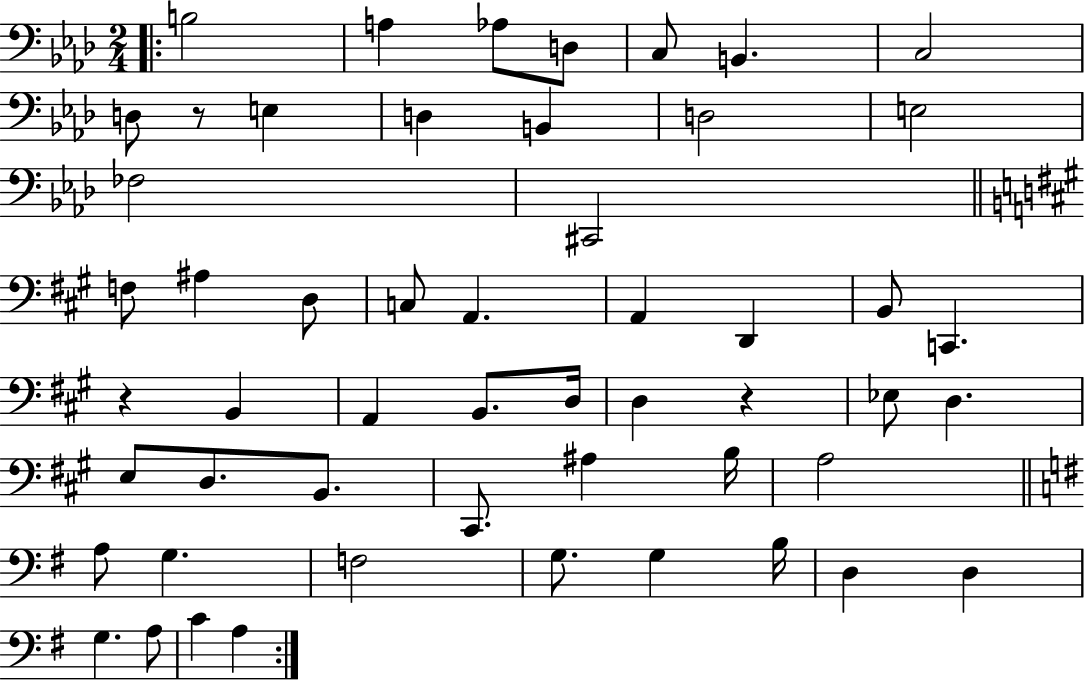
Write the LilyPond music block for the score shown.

{
  \clef bass
  \numericTimeSignature
  \time 2/4
  \key aes \major
  \repeat volta 2 { \bar ".|:" b2 | a4 aes8 d8 | c8 b,4. | c2 | \break d8 r8 e4 | d4 b,4 | d2 | e2 | \break fes2 | cis,2 | \bar "||" \break \key a \major f8 ais4 d8 | c8 a,4. | a,4 d,4 | b,8 c,4. | \break r4 b,4 | a,4 b,8. d16 | d4 r4 | ees8 d4. | \break e8 d8. b,8. | cis,8. ais4 b16 | a2 | \bar "||" \break \key g \major a8 g4. | f2 | g8. g4 b16 | d4 d4 | \break g4. a8 | c'4 a4 | }
}